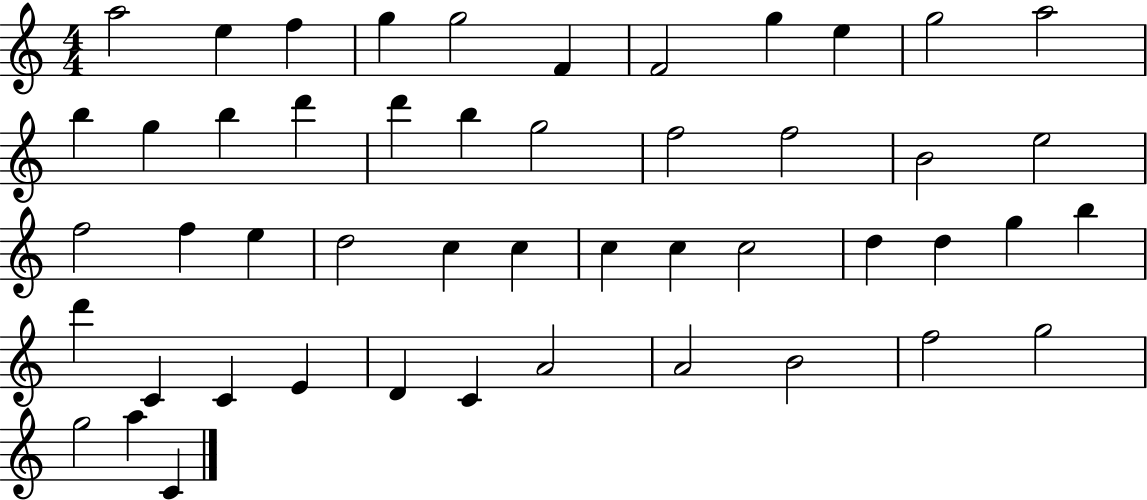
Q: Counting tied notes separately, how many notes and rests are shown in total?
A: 49